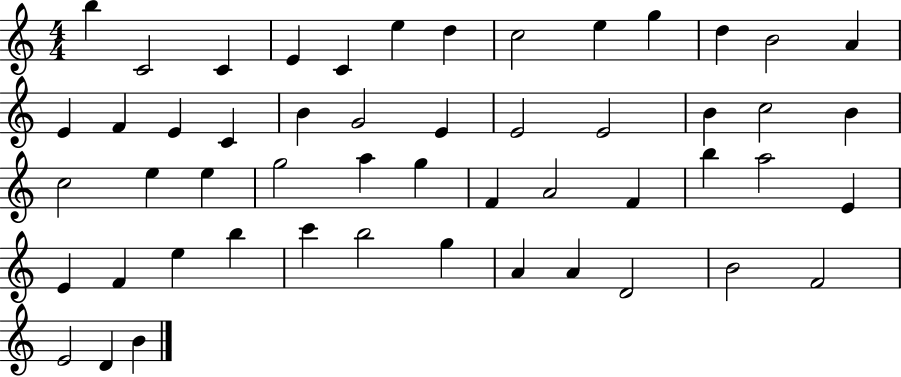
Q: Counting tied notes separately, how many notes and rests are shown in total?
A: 52